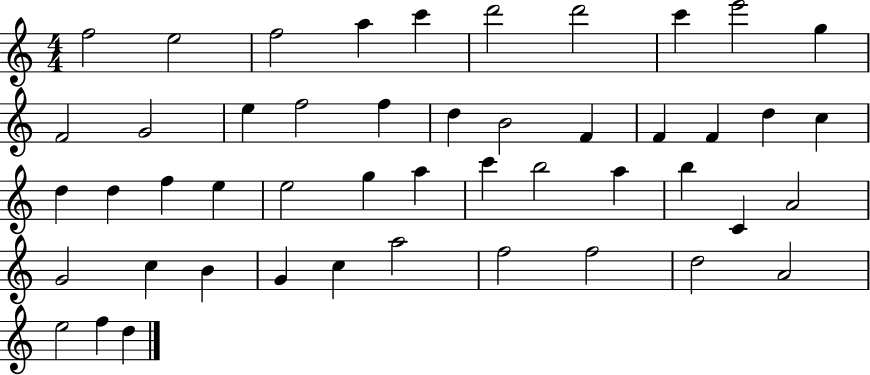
{
  \clef treble
  \numericTimeSignature
  \time 4/4
  \key c \major
  f''2 e''2 | f''2 a''4 c'''4 | d'''2 d'''2 | c'''4 e'''2 g''4 | \break f'2 g'2 | e''4 f''2 f''4 | d''4 b'2 f'4 | f'4 f'4 d''4 c''4 | \break d''4 d''4 f''4 e''4 | e''2 g''4 a''4 | c'''4 b''2 a''4 | b''4 c'4 a'2 | \break g'2 c''4 b'4 | g'4 c''4 a''2 | f''2 f''2 | d''2 a'2 | \break e''2 f''4 d''4 | \bar "|."
}